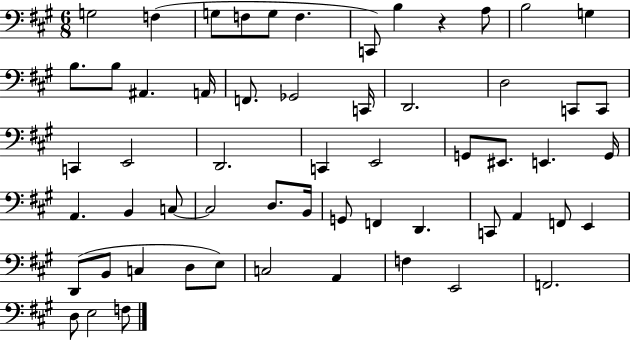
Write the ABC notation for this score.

X:1
T:
M:6/8
L:1/8
K:A clef=bass
=G,4 (=F,2 | =G, =F, =G, =F,3 | =C,,) B,2 z2 A, | B,4 =G,2 |
B,3/2 B, ^A,,3 =A,,/2 | =F,,3/2 _G,,4 =C,,/2 | D,,6 | D,4 =C,, =C,, |
=C,,2 E,,4 | D,,6 | =C,,2 E,,4 | =G,, ^E,,3/2 =E,,3 =G,,/2 |
A,,3 B,,2 =C,- | =C,4 D,3/2 B,,/2 | =G,, =F,,2 D,,3 | =C,, A,,2 =F,, E,,2 |
(D,, B,, =C,2 D, E,) | =C,4 A,,2 | =F,2 E,,4 | =F,,6 |
D, E,4 =F, |]